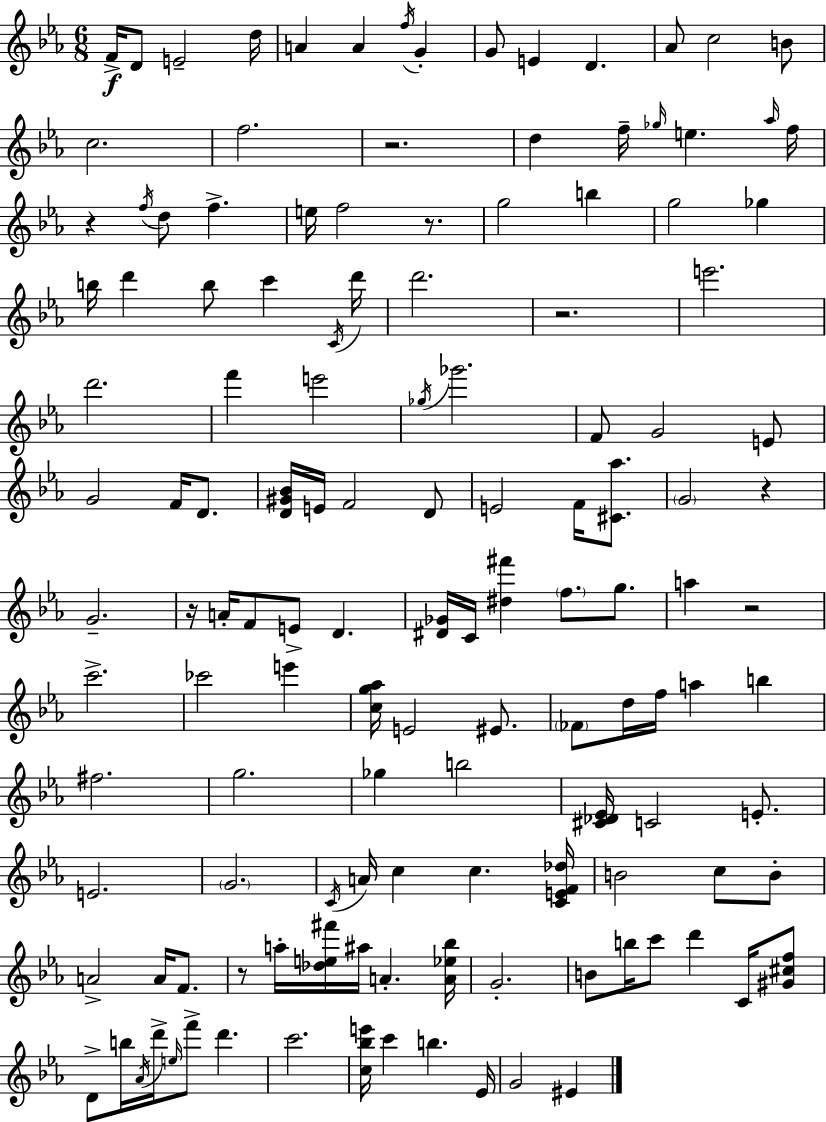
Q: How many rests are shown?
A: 8